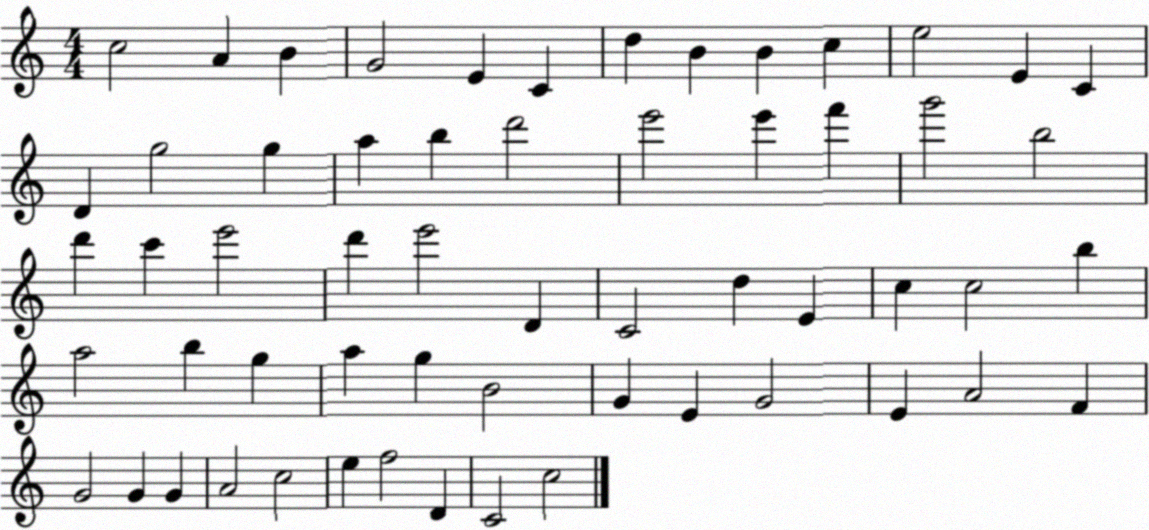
X:1
T:
M:4/4
L:1/8
K:C
c4 A2 B2 | G4 E2 C2 | d2 B2 B2 c2 | e4 E2 C2 |
D2 g4 g2 | a2 b2 d'4 | e'4 e'2 f'2 | g'4 b4 |
d'2 c'2 e'4 | d'2 e'4 D2 | C4 d2 E2 | c2 c4 b2 |
a4 b2 g2 | a2 g2 B4 | G2 E2 G4 | E2 A4 F2 |
G4 G2 G2 | A4 c4 | e2 f4 D2 | C4 c4 |]